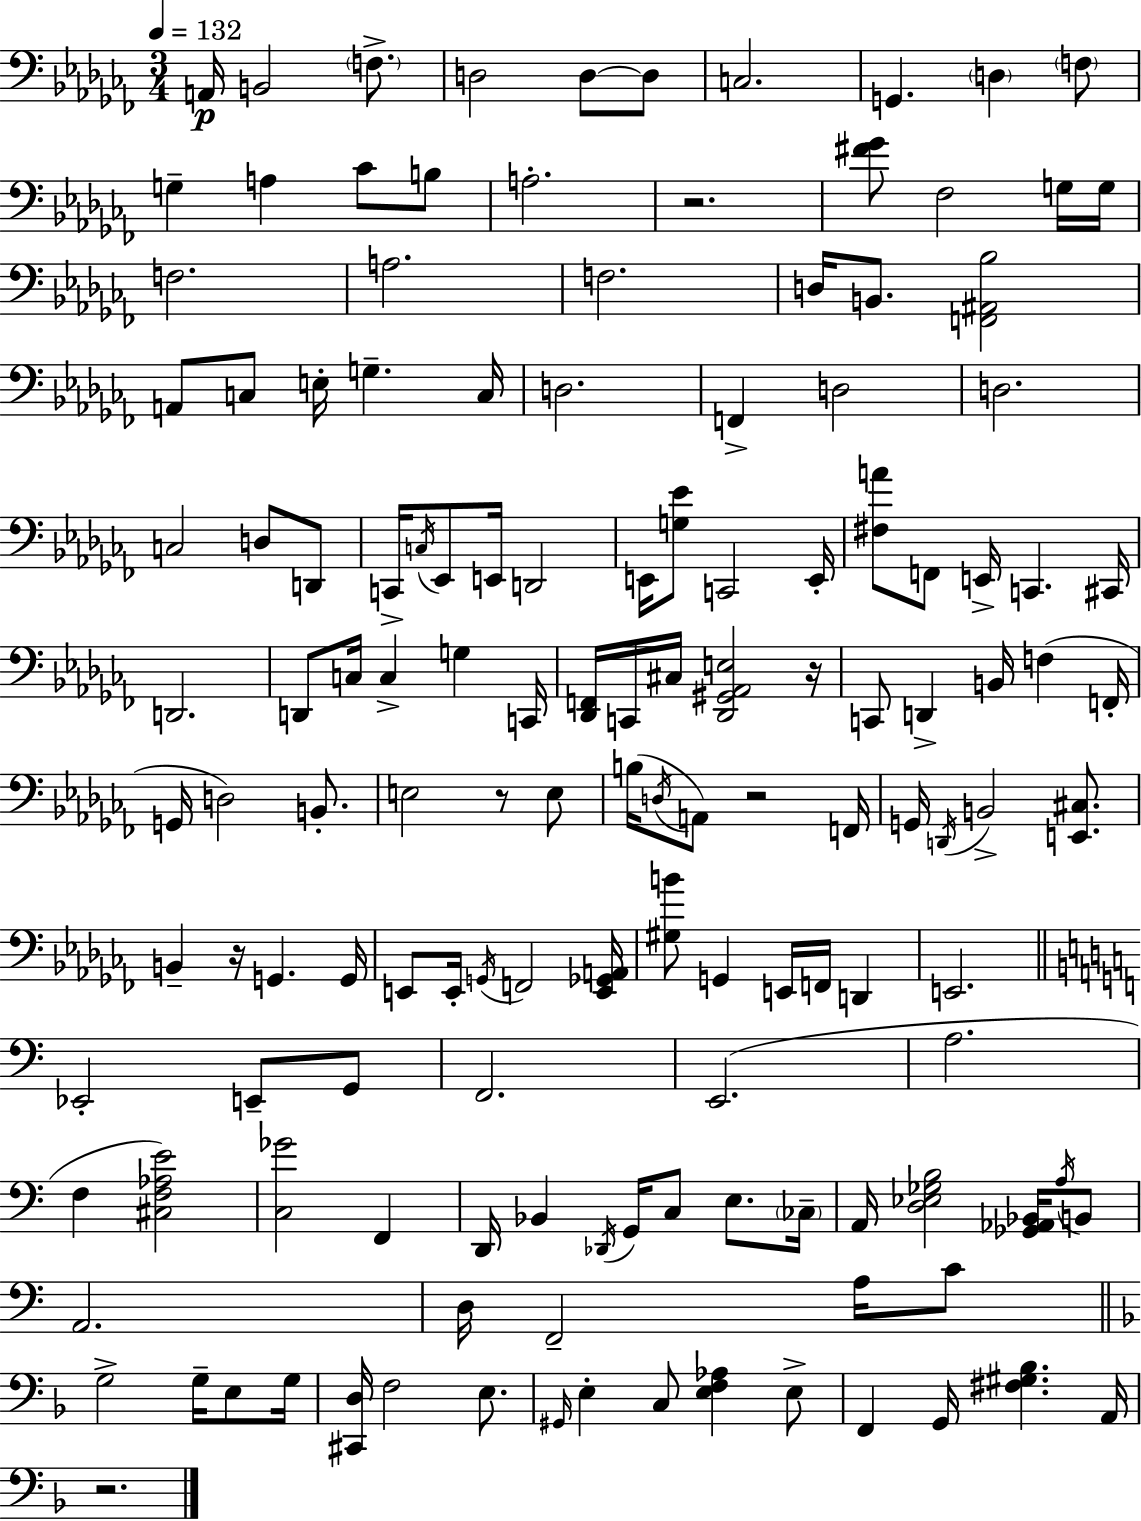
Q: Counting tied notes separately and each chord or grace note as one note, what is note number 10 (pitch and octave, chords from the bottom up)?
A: F3